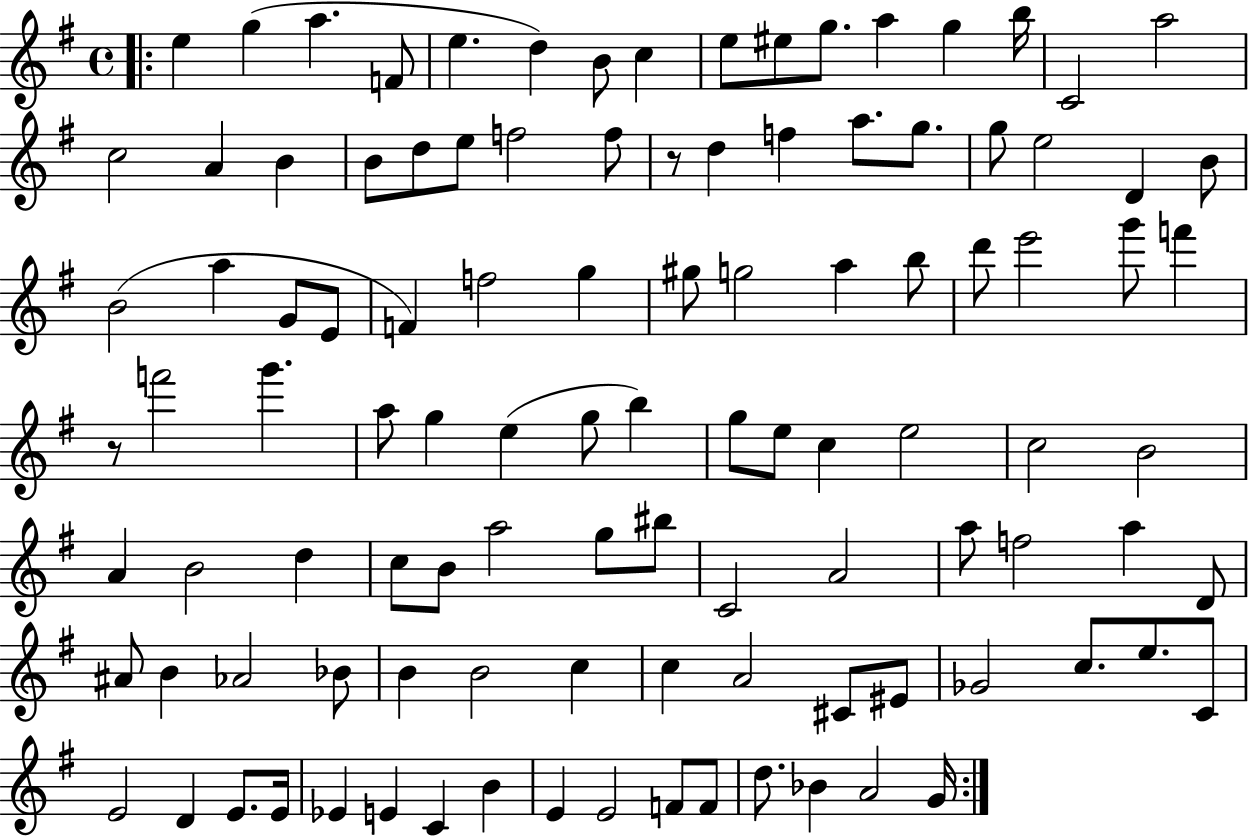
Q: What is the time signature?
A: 4/4